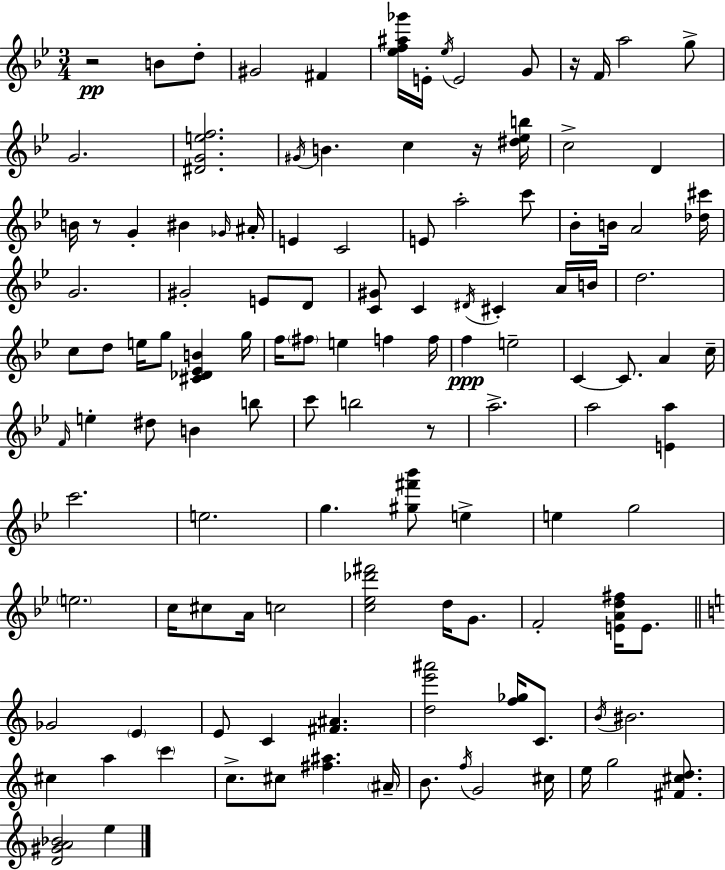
X:1
T:
M:3/4
L:1/8
K:Bb
!pp!z4 =B .d | ^G4 ^F2 | [ef^a_g']/2 .=E/2 {/_e/2} =E4 =G | z/2 F/2 a4 !accent!g |
G6 | [^DG=ef]6 | {/^G/2} =B3 c2 z/2 [^de=b]/2 | !accent!c4 D2 |
=B/2 z .G2 ^B2 {_G/2} .^A/2 | =E2 C4 | =E .a4 c' | .B =B/2 A4 [_d^c']/2 |
G6 | .^G4 =E D | [C^G] C2 {/^D/2} .^C2 A/2 =B/2 | d6 |
c d =e/2 g [^C_D_E=B]2 g/2 | f/2 ^f =e2 =f2 =f/2 | !ppp!f2 !tenuto!=e4 | C2- C3/2 A2 !tenuto!c/2 |
{F/2} .=e2 ^d =B2 =b | c' =b4 z | !accent!a6 | a4 [=Ea]2 |
c'6 | =e6 | g3 [^g^f'b'] !accent!=e2 | =e2 g4 |
=e6 | c/2 ^c A/2 =c4 | [ce_d'^f']4 =d/2 G3/2 | .F4 [=EAd^f]/2 =E3/2 ||
K:C
_G4 E2 | E C2 [^F^A]3 | [de'^a']4 [f_g]/2 C3/2 | {/B/2} ^B6 |
^c2 a2 =c'2 | !accent!c3/2 ^c [^f^a]3 !tenuto!^A/2 | B3/2 {/f/2} G4 ^c/2 | e/2 g4 [^F^cd]3/2 |
[D^GA_B]4 e2 |]